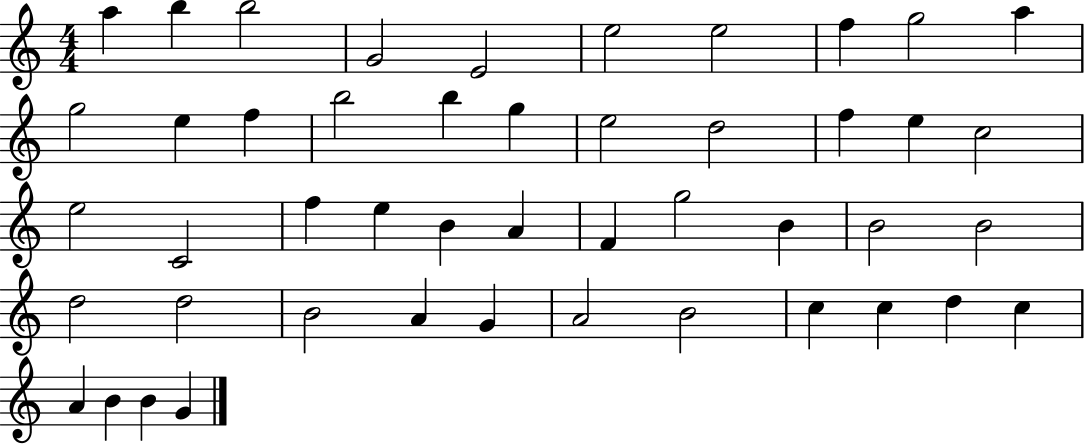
A5/q B5/q B5/h G4/h E4/h E5/h E5/h F5/q G5/h A5/q G5/h E5/q F5/q B5/h B5/q G5/q E5/h D5/h F5/q E5/q C5/h E5/h C4/h F5/q E5/q B4/q A4/q F4/q G5/h B4/q B4/h B4/h D5/h D5/h B4/h A4/q G4/q A4/h B4/h C5/q C5/q D5/q C5/q A4/q B4/q B4/q G4/q